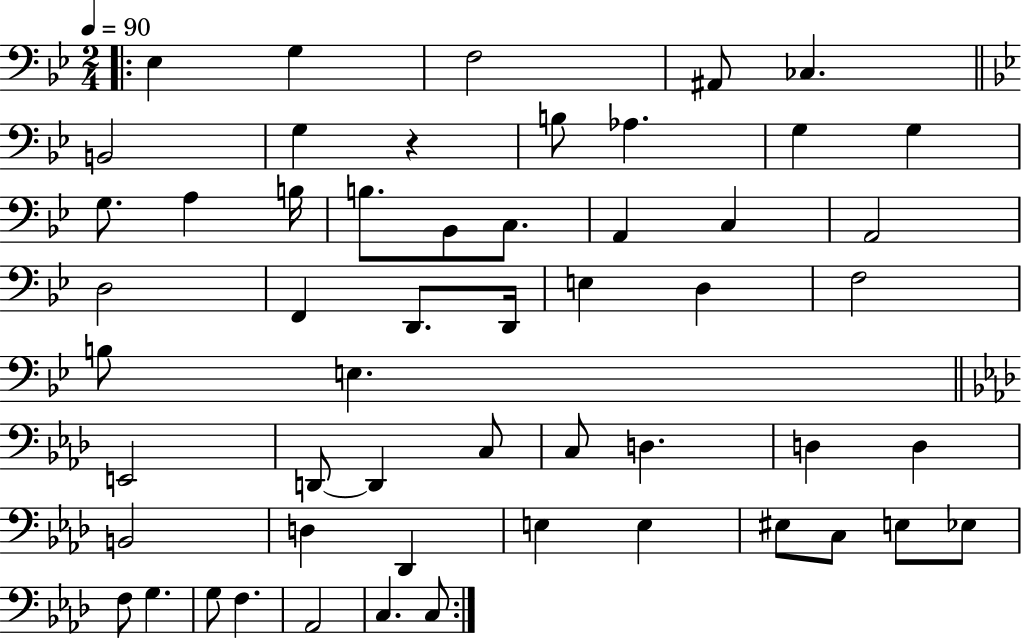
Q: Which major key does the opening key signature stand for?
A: Bb major